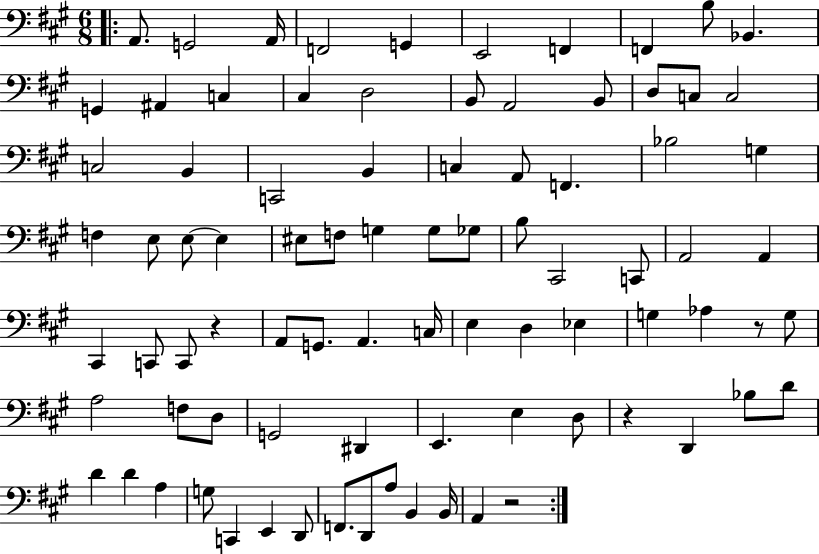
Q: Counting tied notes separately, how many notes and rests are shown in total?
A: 85